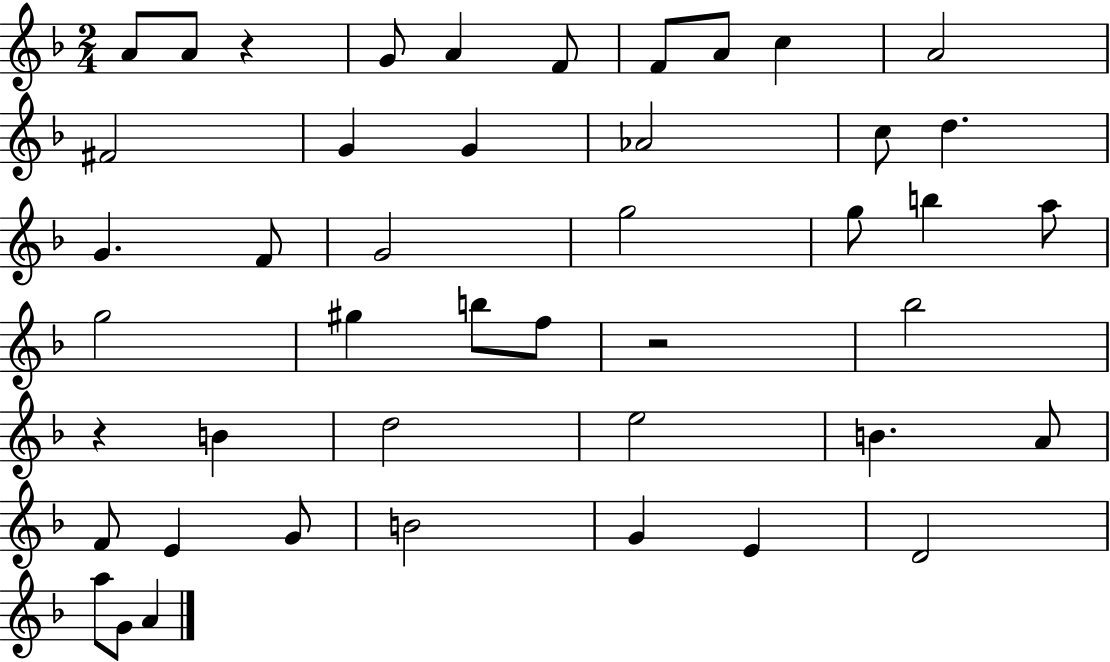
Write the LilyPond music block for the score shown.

{
  \clef treble
  \numericTimeSignature
  \time 2/4
  \key f \major
  a'8 a'8 r4 | g'8 a'4 f'8 | f'8 a'8 c''4 | a'2 | \break fis'2 | g'4 g'4 | aes'2 | c''8 d''4. | \break g'4. f'8 | g'2 | g''2 | g''8 b''4 a''8 | \break g''2 | gis''4 b''8 f''8 | r2 | bes''2 | \break r4 b'4 | d''2 | e''2 | b'4. a'8 | \break f'8 e'4 g'8 | b'2 | g'4 e'4 | d'2 | \break a''8 g'8 a'4 | \bar "|."
}